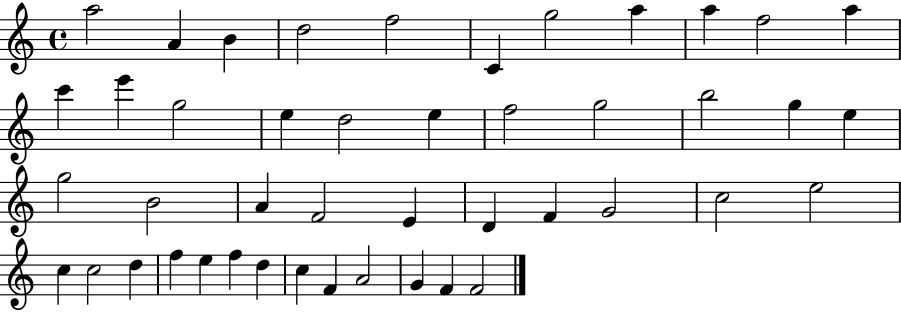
{
  \clef treble
  \time 4/4
  \defaultTimeSignature
  \key c \major
  a''2 a'4 b'4 | d''2 f''2 | c'4 g''2 a''4 | a''4 f''2 a''4 | \break c'''4 e'''4 g''2 | e''4 d''2 e''4 | f''2 g''2 | b''2 g''4 e''4 | \break g''2 b'2 | a'4 f'2 e'4 | d'4 f'4 g'2 | c''2 e''2 | \break c''4 c''2 d''4 | f''4 e''4 f''4 d''4 | c''4 f'4 a'2 | g'4 f'4 f'2 | \break \bar "|."
}